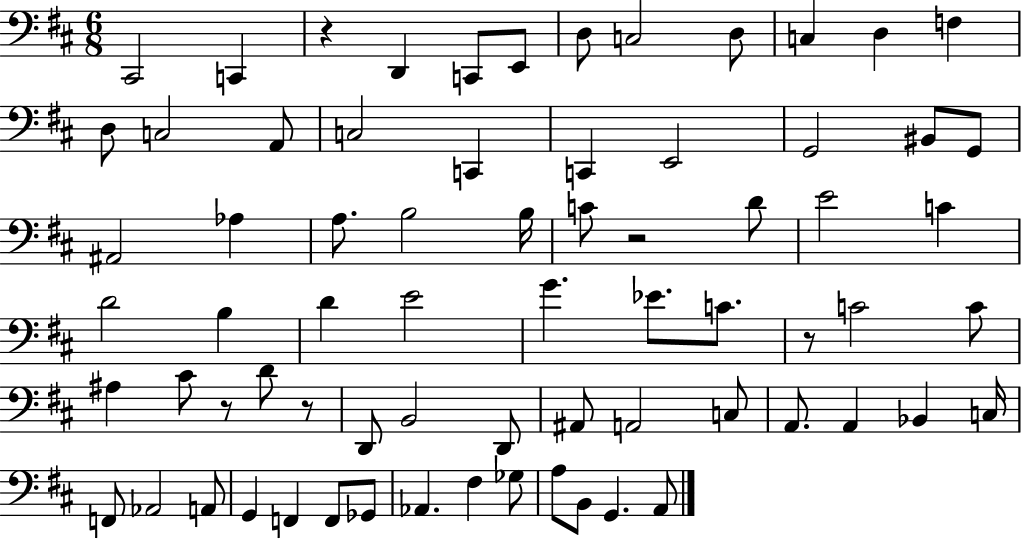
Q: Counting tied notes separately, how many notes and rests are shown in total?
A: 71